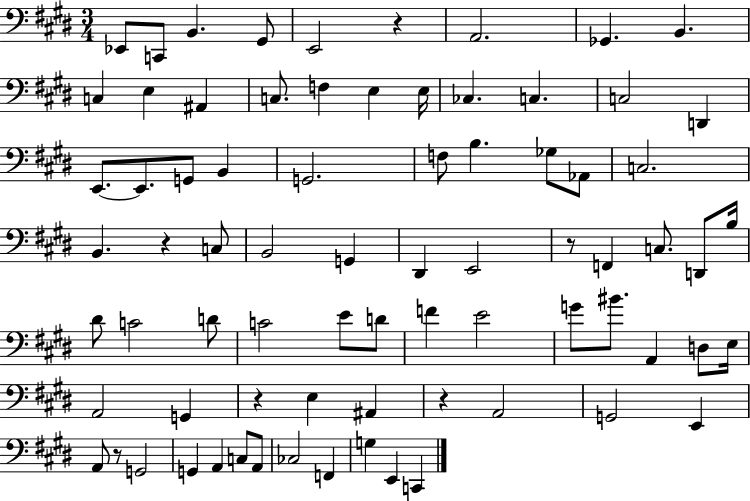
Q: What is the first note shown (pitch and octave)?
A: Eb2